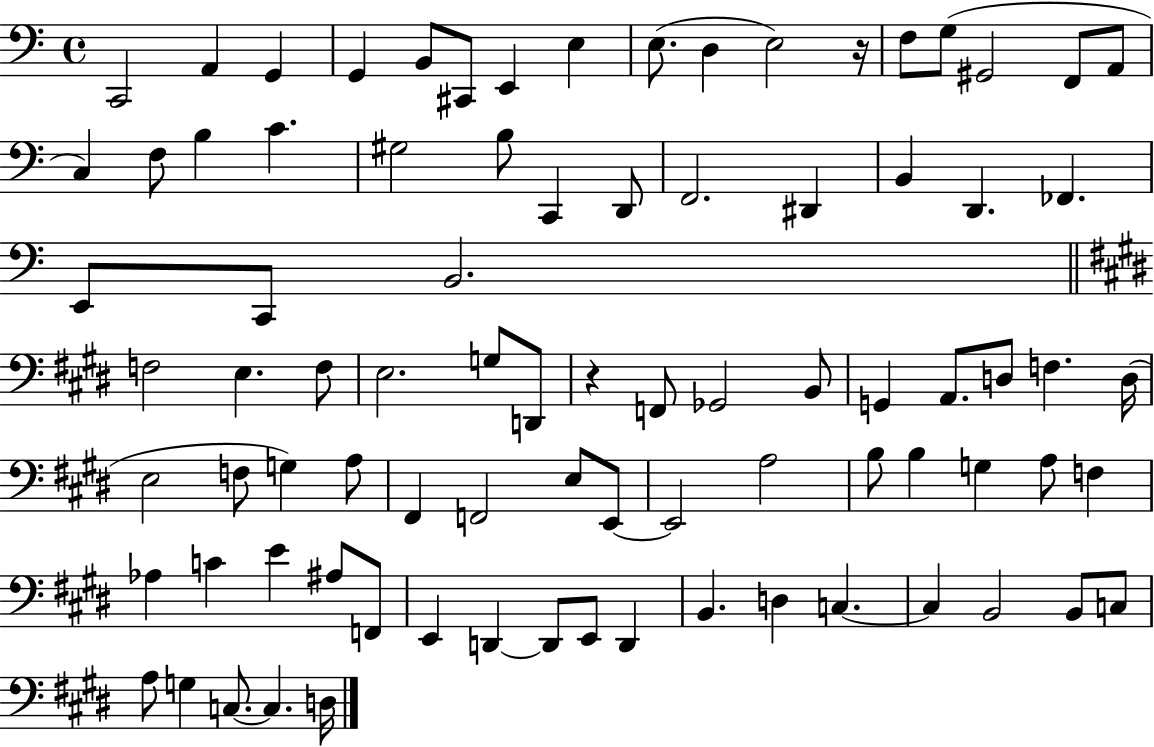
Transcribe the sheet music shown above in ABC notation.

X:1
T:
M:C
L:1/8
K:C clef=bass
C,,4 A,,2 G,,2 | G,,2 B,, ^C,, E,,2 E,2 | (E,3/2 D,2 E,4) z/2 | F, (G, ^G,,4 F,, A,, |
C,2) F, B,2 C3 | ^G,4 B, C,,2 D,, | F,,6 ^D,,2 | B,,2 D,,3 _F,,3 |
E,, C,, B,,6 ||
K:E clef=bass
=F,4 E,3 =F, | E,6 =G, =D,, | z2 =F,, _G,,4 B,, | =G,,2 A,,3/2 =D, =F,3 (=D,/2 |
E,4 =F, =G,2) A, | F,,2 =F,,4 E, E,,- | E,,4 A,4 | B, B,2 =G,2 A, =F,2 |
_A,2 =C2 E2 ^A, =F,, | E,,2 =D,,2- =D,, E,, =D,,2 | B,,3 =D,2 =C,3- | =C,2 B,,4 B,, =C, |
A, =G,2 =C,3/2- =C,3 =D,/2 |]